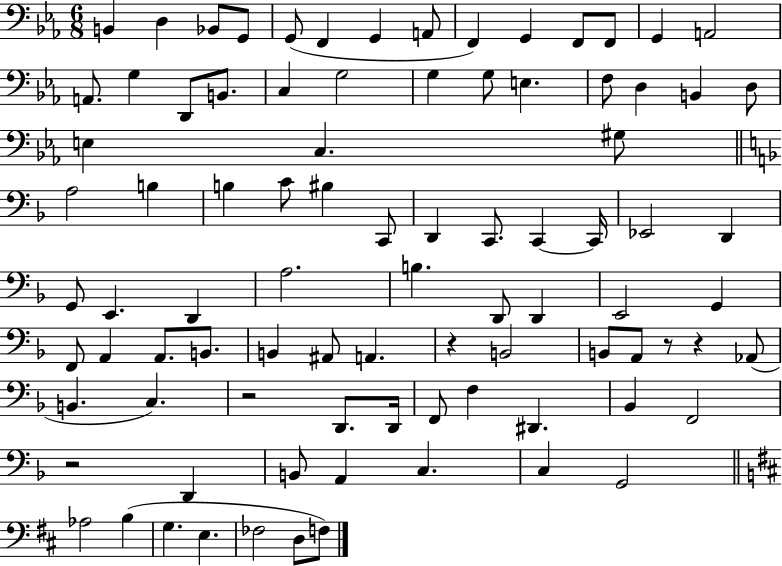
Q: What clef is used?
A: bass